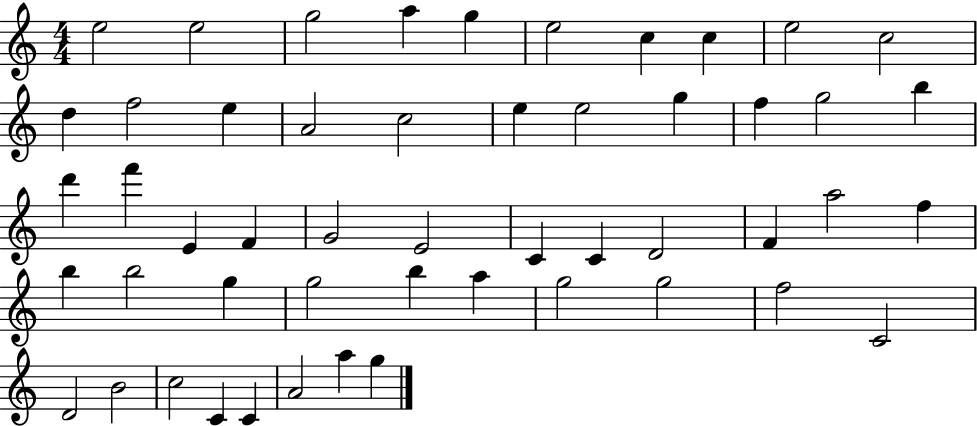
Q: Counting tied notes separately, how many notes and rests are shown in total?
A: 51